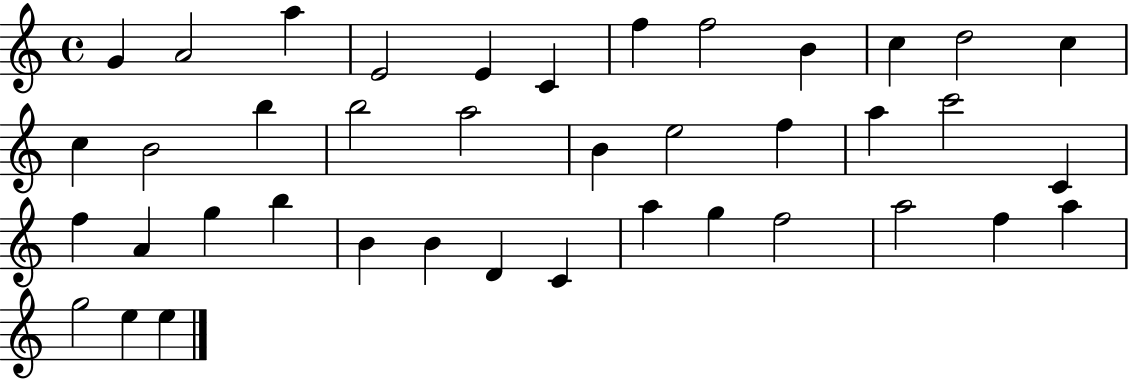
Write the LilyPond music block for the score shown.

{
  \clef treble
  \time 4/4
  \defaultTimeSignature
  \key c \major
  g'4 a'2 a''4 | e'2 e'4 c'4 | f''4 f''2 b'4 | c''4 d''2 c''4 | \break c''4 b'2 b''4 | b''2 a''2 | b'4 e''2 f''4 | a''4 c'''2 c'4 | \break f''4 a'4 g''4 b''4 | b'4 b'4 d'4 c'4 | a''4 g''4 f''2 | a''2 f''4 a''4 | \break g''2 e''4 e''4 | \bar "|."
}